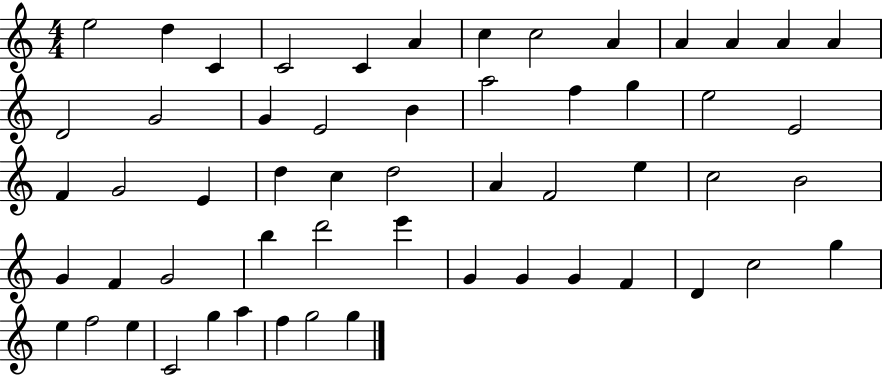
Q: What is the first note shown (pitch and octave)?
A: E5